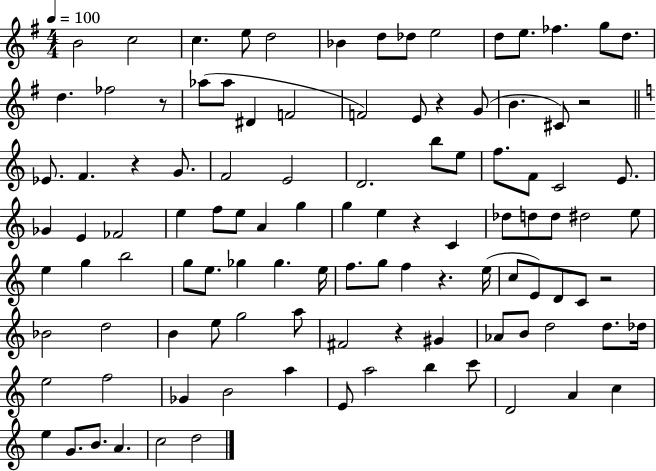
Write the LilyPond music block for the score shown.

{
  \clef treble
  \numericTimeSignature
  \time 4/4
  \key g \major
  \tempo 4 = 100
  b'2 c''2 | c''4. e''8 d''2 | bes'4 d''8 des''8 e''2 | d''8 e''8. fes''4. g''8 d''8. | \break d''4. fes''2 r8 | aes''8( aes''8 dis'4 f'2 | f'2) e'8 r4 g'8( | b'4. cis'8) r2 | \break \bar "||" \break \key a \minor ees'8. f'4. r4 g'8. | f'2 e'2 | d'2. b''8 e''8 | f''8. f'8 c'2 e'8. | \break ges'4 e'4 fes'2 | e''4 f''8 e''8 a'4 g''4 | g''4 e''4 r4 c'4 | des''8 d''8 d''8 dis''2 e''8 | \break e''4 g''4 b''2 | g''8 e''8. ges''4 ges''4. e''16 | f''8. g''8 f''4 r4. e''16( | c''8 e'8) d'8 c'8 r2 | \break bes'2 d''2 | b'4 e''8 g''2 a''8 | fis'2 r4 gis'4 | aes'8 b'8 d''2 d''8. des''16 | \break e''2 f''2 | ges'4 b'2 a''4 | e'8 a''2 b''4 c'''8 | d'2 a'4 c''4 | \break e''4 g'8. b'8. a'4. | c''2 d''2 | \bar "|."
}